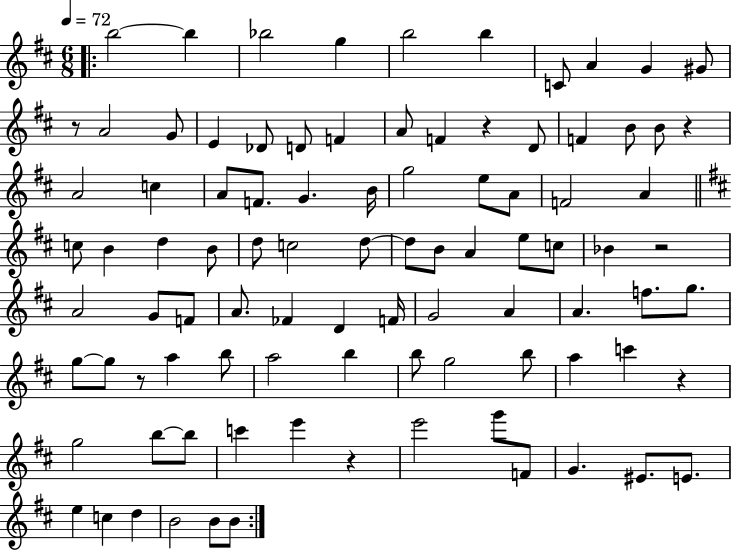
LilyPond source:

{
  \clef treble
  \numericTimeSignature
  \time 6/8
  \key d \major
  \tempo 4 = 72
  \repeat volta 2 { \bar ".|:" b''2~ b''4 | bes''2 g''4 | b''2 b''4 | c'8 a'4 g'4 gis'8 | \break r8 a'2 g'8 | e'4 des'8 d'8 f'4 | a'8 f'4 r4 d'8 | f'4 b'8 b'8 r4 | \break a'2 c''4 | a'8 f'8. g'4. b'16 | g''2 e''8 a'8 | f'2 a'4 | \break \bar "||" \break \key d \major c''8 b'4 d''4 b'8 | d''8 c''2 d''8~ | d''8 b'8 a'4 e''8 c''8 | bes'4 r2 | \break a'2 g'8 f'8 | a'8. fes'4 d'4 f'16 | g'2 a'4 | a'4. f''8. g''8. | \break g''8~ g''8 r8 a''4 b''8 | a''2 b''4 | b''8 g''2 b''8 | a''4 c'''4 r4 | \break g''2 b''8~ b''8 | c'''4 e'''4 r4 | e'''2 g'''8 f'8 | g'4. eis'8. e'8. | \break e''4 c''4 d''4 | b'2 b'8 b'8 | }
}